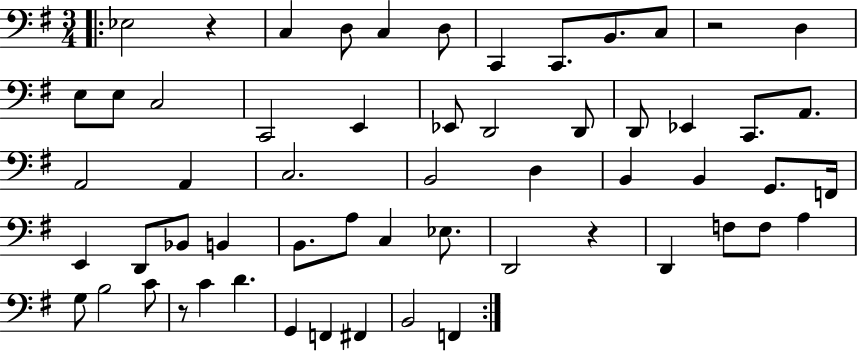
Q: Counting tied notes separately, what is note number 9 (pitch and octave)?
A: C3